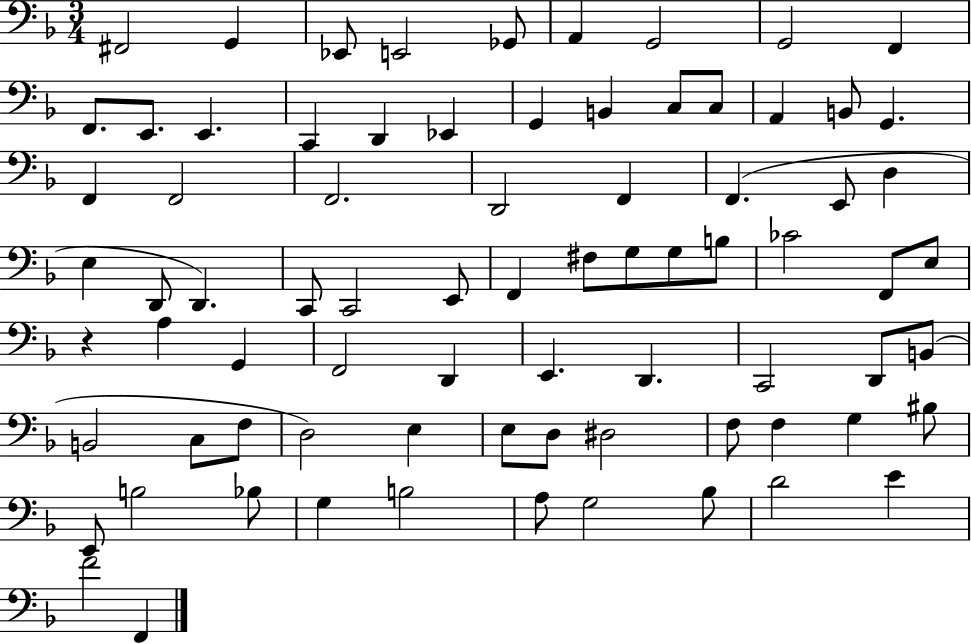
{
  \clef bass
  \numericTimeSignature
  \time 3/4
  \key f \major
  fis,2 g,4 | ees,8 e,2 ges,8 | a,4 g,2 | g,2 f,4 | \break f,8. e,8. e,4. | c,4 d,4 ees,4 | g,4 b,4 c8 c8 | a,4 b,8 g,4. | \break f,4 f,2 | f,2. | d,2 f,4 | f,4.( e,8 d4 | \break e4 d,8 d,4.) | c,8 c,2 e,8 | f,4 fis8 g8 g8 b8 | ces'2 f,8 e8 | \break r4 a4 g,4 | f,2 d,4 | e,4. d,4. | c,2 d,8 b,8( | \break b,2 c8 f8 | d2) e4 | e8 d8 dis2 | f8 f4 g4 bis8 | \break e,8 b2 bes8 | g4 b2 | a8 g2 bes8 | d'2 e'4 | \break f'2 f,4 | \bar "|."
}